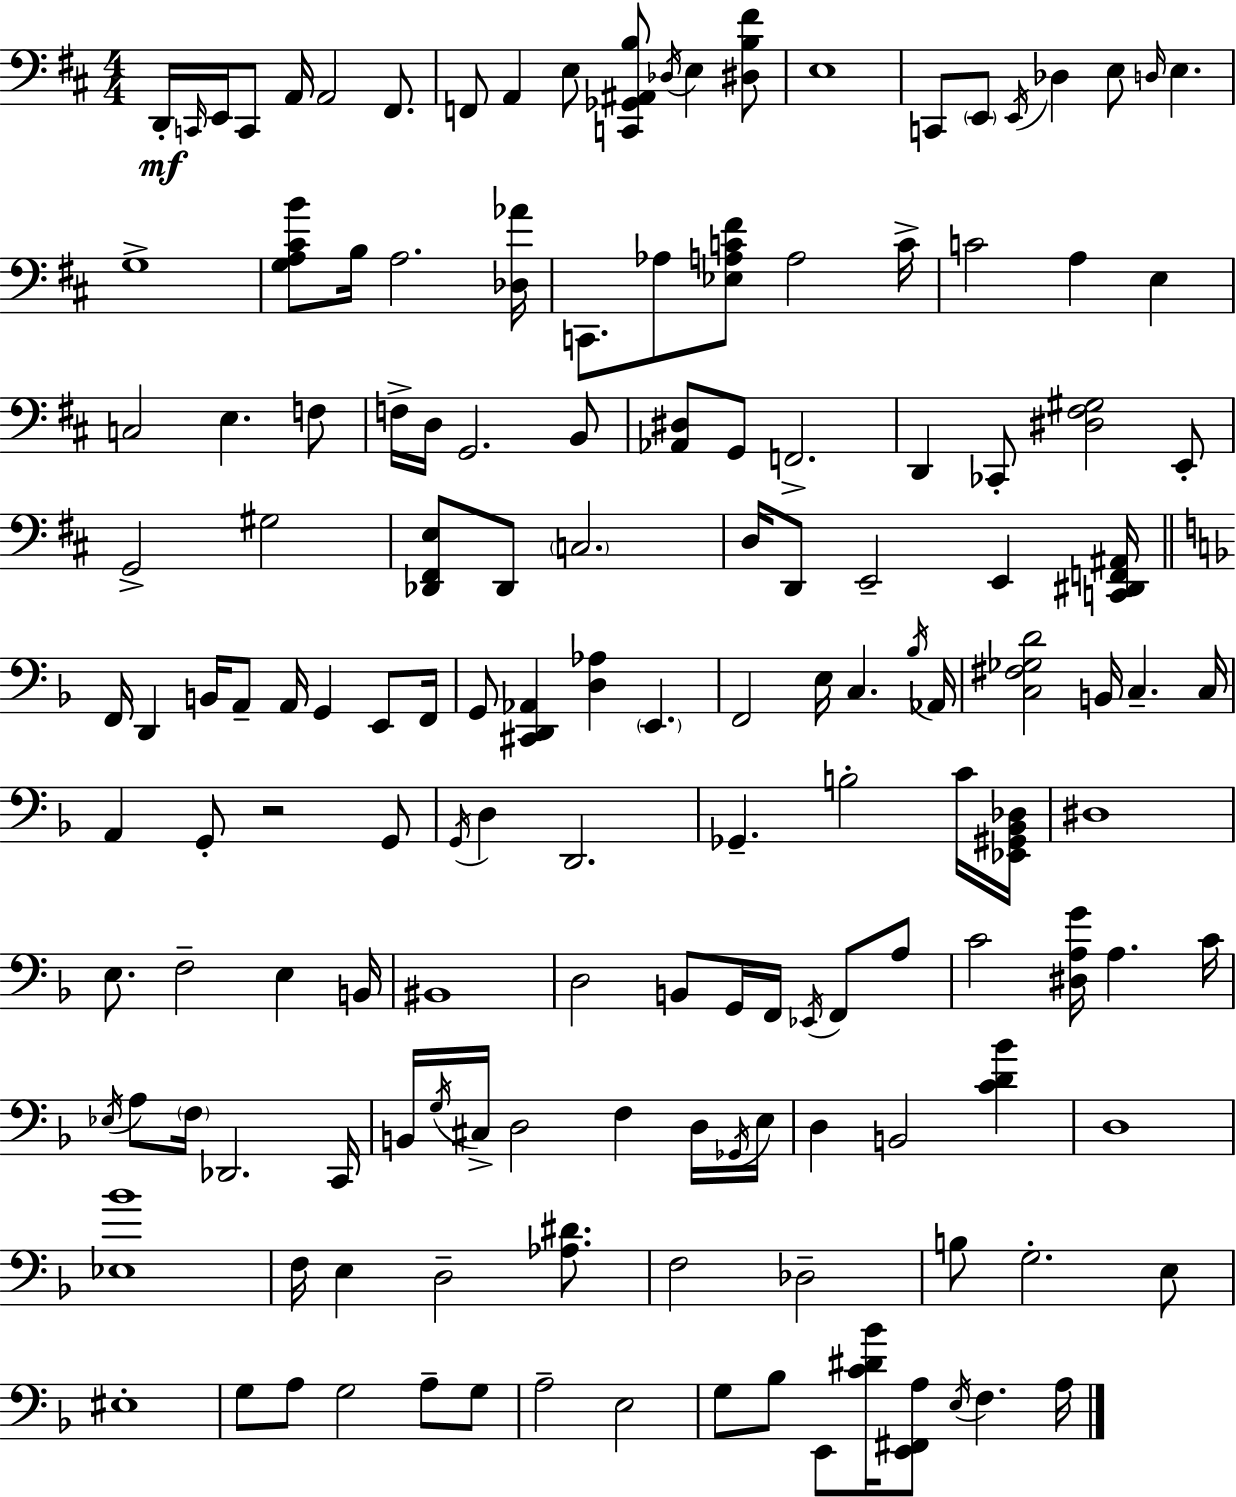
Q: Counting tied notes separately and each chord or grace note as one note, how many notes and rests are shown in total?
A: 151